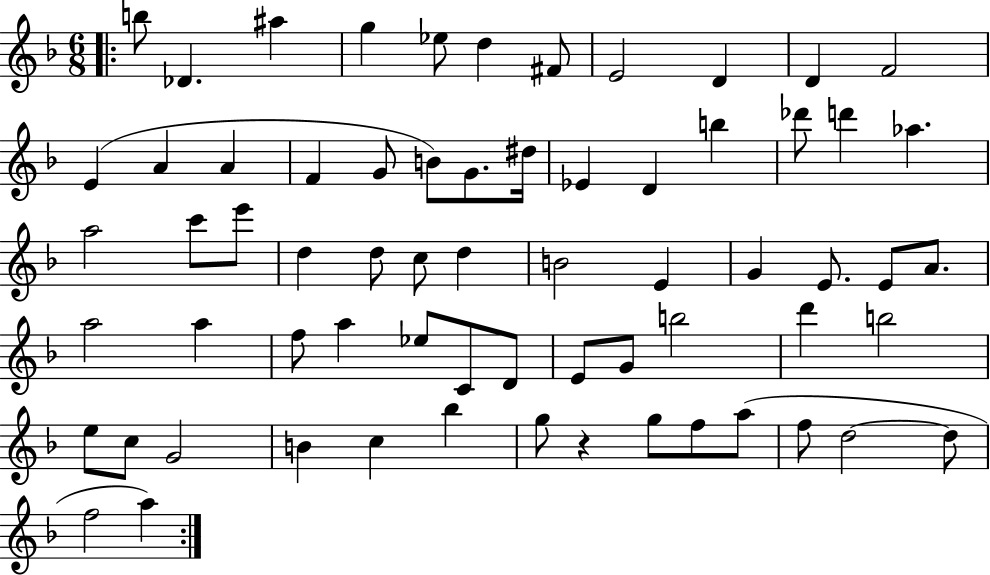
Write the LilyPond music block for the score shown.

{
  \clef treble
  \numericTimeSignature
  \time 6/8
  \key f \major
  \repeat volta 2 { \bar ".|:" b''8 des'4. ais''4 | g''4 ees''8 d''4 fis'8 | e'2 d'4 | d'4 f'2 | \break e'4( a'4 a'4 | f'4 g'8 b'8) g'8. dis''16 | ees'4 d'4 b''4 | des'''8 d'''4 aes''4. | \break a''2 c'''8 e'''8 | d''4 d''8 c''8 d''4 | b'2 e'4 | g'4 e'8. e'8 a'8. | \break a''2 a''4 | f''8 a''4 ees''8 c'8 d'8 | e'8 g'8 b''2 | d'''4 b''2 | \break e''8 c''8 g'2 | b'4 c''4 bes''4 | g''8 r4 g''8 f''8 a''8( | f''8 d''2~ d''8 | \break f''2 a''4) | }
}